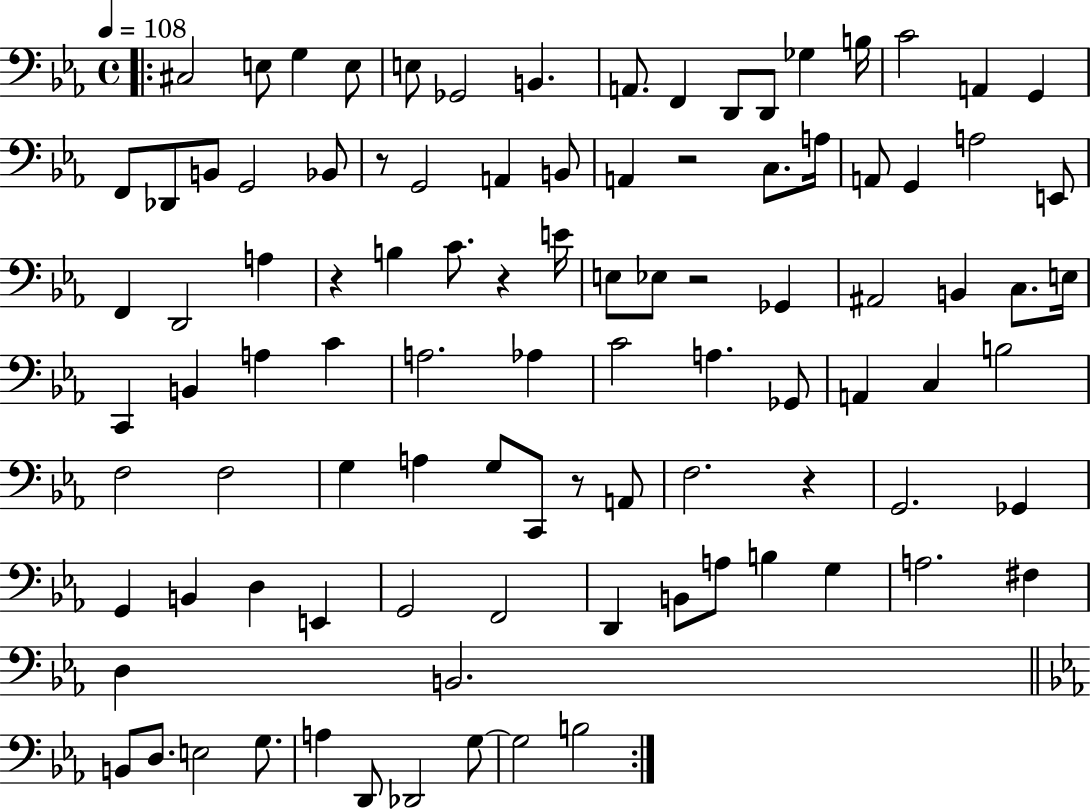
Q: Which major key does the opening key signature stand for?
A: Eb major